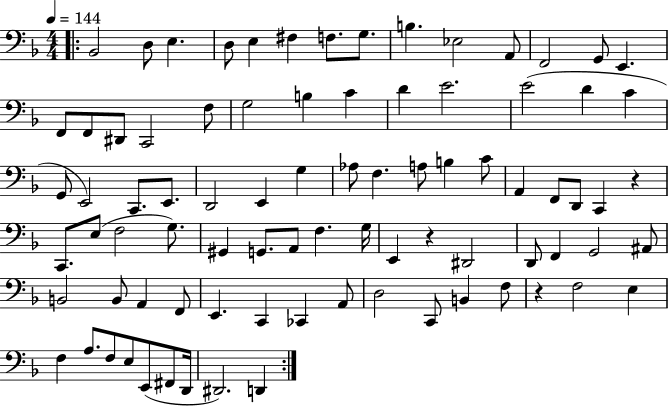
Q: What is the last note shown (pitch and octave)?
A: D2